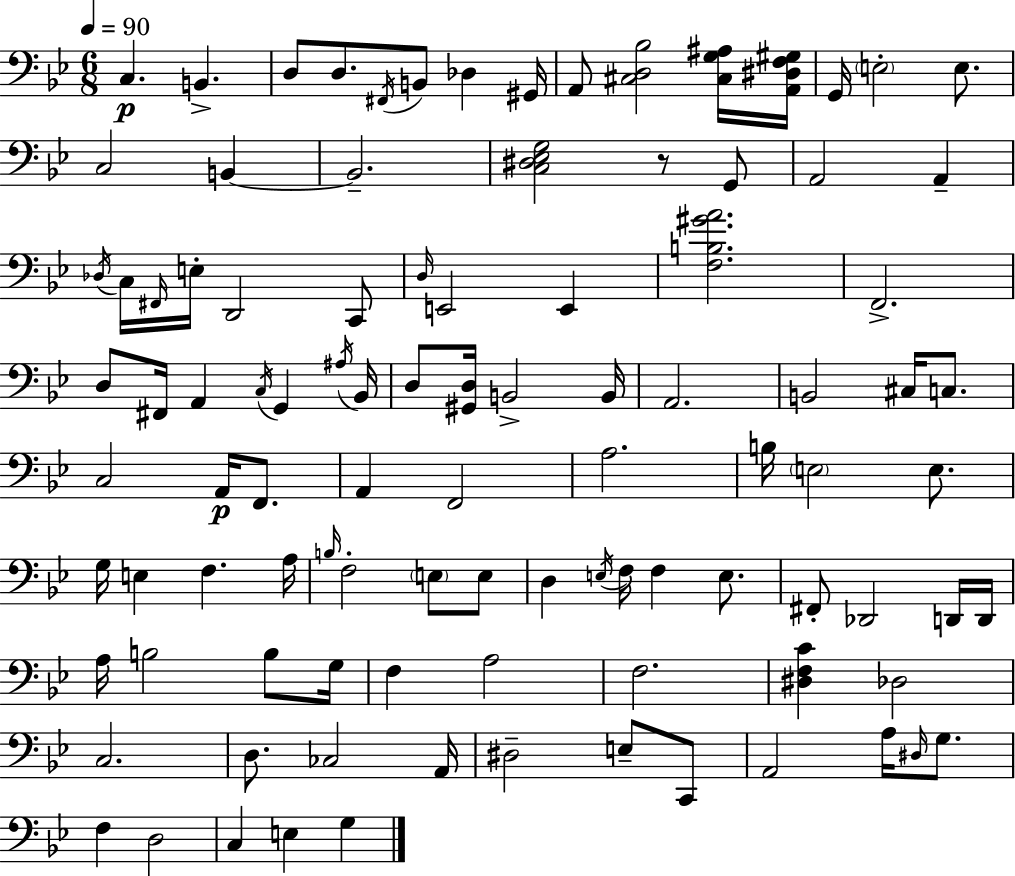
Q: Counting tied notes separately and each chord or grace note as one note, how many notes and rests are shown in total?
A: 100